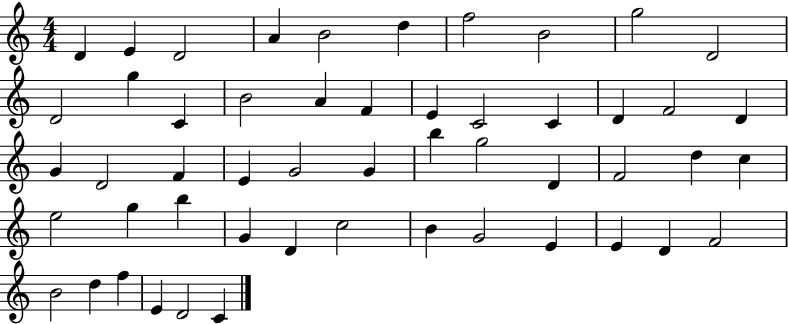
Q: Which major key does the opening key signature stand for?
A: C major